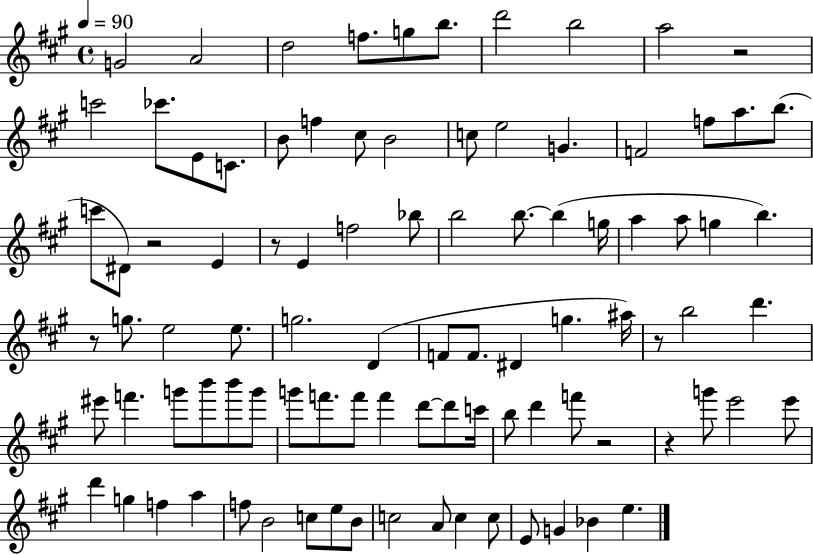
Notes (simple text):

G4/h A4/h D5/h F5/e. G5/e B5/e. D6/h B5/h A5/h R/h C6/h Cb6/e. E4/e C4/e. B4/e F5/q C#5/e B4/h C5/e E5/h G4/q. F4/h F5/e A5/e. B5/e. C6/e D#4/e R/h E4/q R/e E4/q F5/h Bb5/e B5/h B5/e. B5/q G5/s A5/q A5/e G5/q B5/q. R/e G5/e. E5/h E5/e. G5/h. D4/q F4/e F4/e. D#4/q G5/q. A#5/s R/e B5/h D6/q. E#6/e F6/q. G6/e B6/e B6/e G6/e G6/e F6/e. F6/e F6/q D6/e D6/e C6/s B5/e D6/q F6/e R/h R/q G6/e E6/h E6/e D6/q G5/q F5/q A5/q F5/e B4/h C5/e E5/e B4/e C5/h A4/e C5/q C5/e E4/e G4/q Bb4/q E5/q.